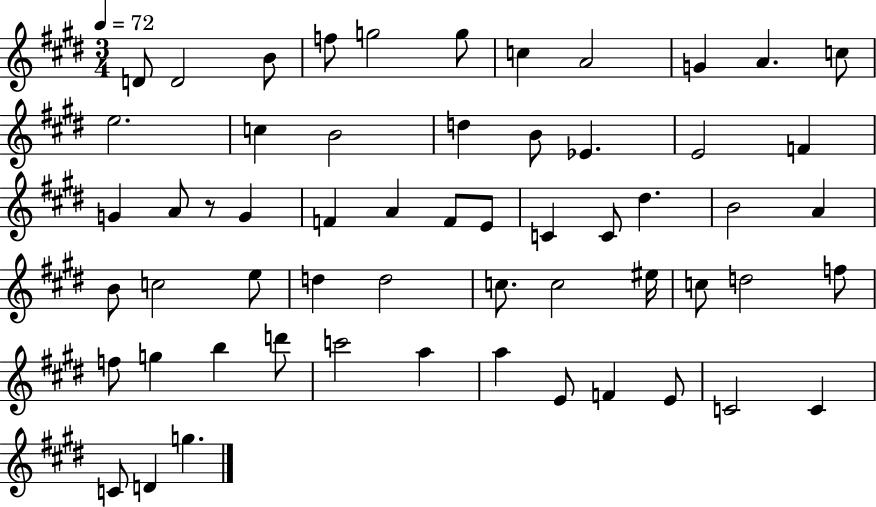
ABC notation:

X:1
T:
M:3/4
L:1/8
Q:1/4=72
K:E
=D =D4 B | =f =g4 =g | =c2 A4 | =G2 A3 =c |
e6 | =c2 B4 | =d2 B _E3 | E4 =F2 |
=G2 A z =G2 | =F2 A2 =F E | =C2 =C d3 | B4 A2 |
B =c4 e | =d2 =d4 | =c3/2 =c4 ^e/2 | =c =d4 =f |
=f =g2 b2 =d' | =c'4 a2 | a2 E =F2 E | =C4 =C2 |
=C =D2 =g3 |]